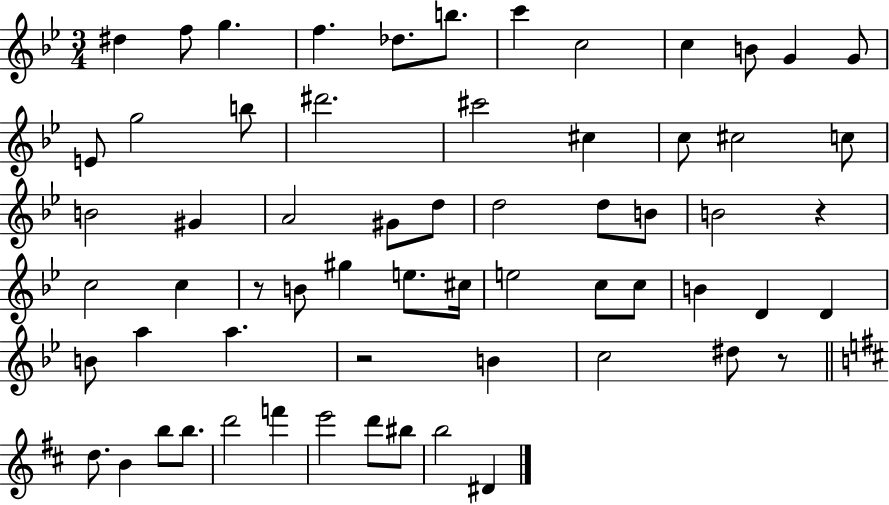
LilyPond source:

{
  \clef treble
  \numericTimeSignature
  \time 3/4
  \key bes \major
  dis''4 f''8 g''4. | f''4. des''8. b''8. | c'''4 c''2 | c''4 b'8 g'4 g'8 | \break e'8 g''2 b''8 | dis'''2. | cis'''2 cis''4 | c''8 cis''2 c''8 | \break b'2 gis'4 | a'2 gis'8 d''8 | d''2 d''8 b'8 | b'2 r4 | \break c''2 c''4 | r8 b'8 gis''4 e''8. cis''16 | e''2 c''8 c''8 | b'4 d'4 d'4 | \break b'8 a''4 a''4. | r2 b'4 | c''2 dis''8 r8 | \bar "||" \break \key d \major d''8. b'4 b''8 b''8. | d'''2 f'''4 | e'''2 d'''8 bis''8 | b''2 dis'4 | \break \bar "|."
}